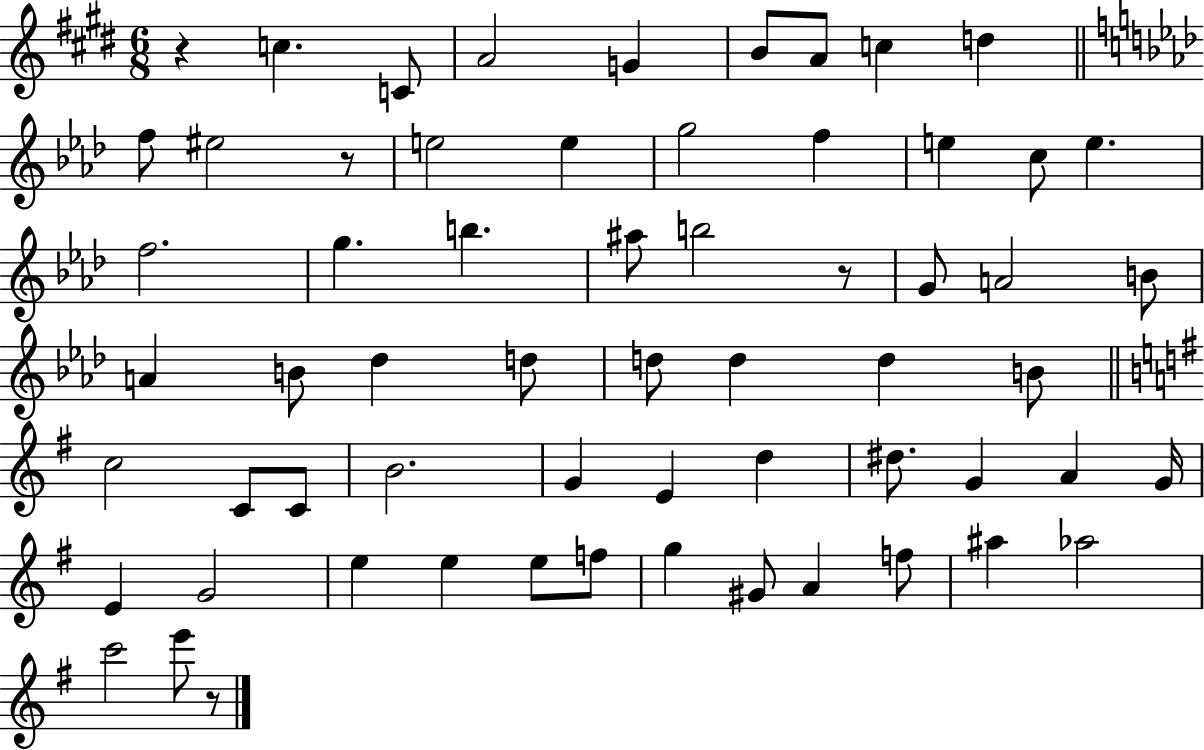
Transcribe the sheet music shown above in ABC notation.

X:1
T:
M:6/8
L:1/8
K:E
z2 =c3 =C | A4 =G2 | B A =c2 =d2 ||
K:Fm
f ^e4 z | =e4 =e2 | g4 f2 | =e2 c =e3 |
f6 | g3 =b3 | ^a =b4 z | G =A4 =B |
=A2 =B d2 =d | =d =d2 =d2 =B ||
K:G
c4 C C | B6 | G2 E2 d2 | ^d3/2 G2 A2 G/2 |
E2 G4 | e2 e2 e =f | g2 ^G A2 =f | ^a2 _a4 |
c'4 e' z |]